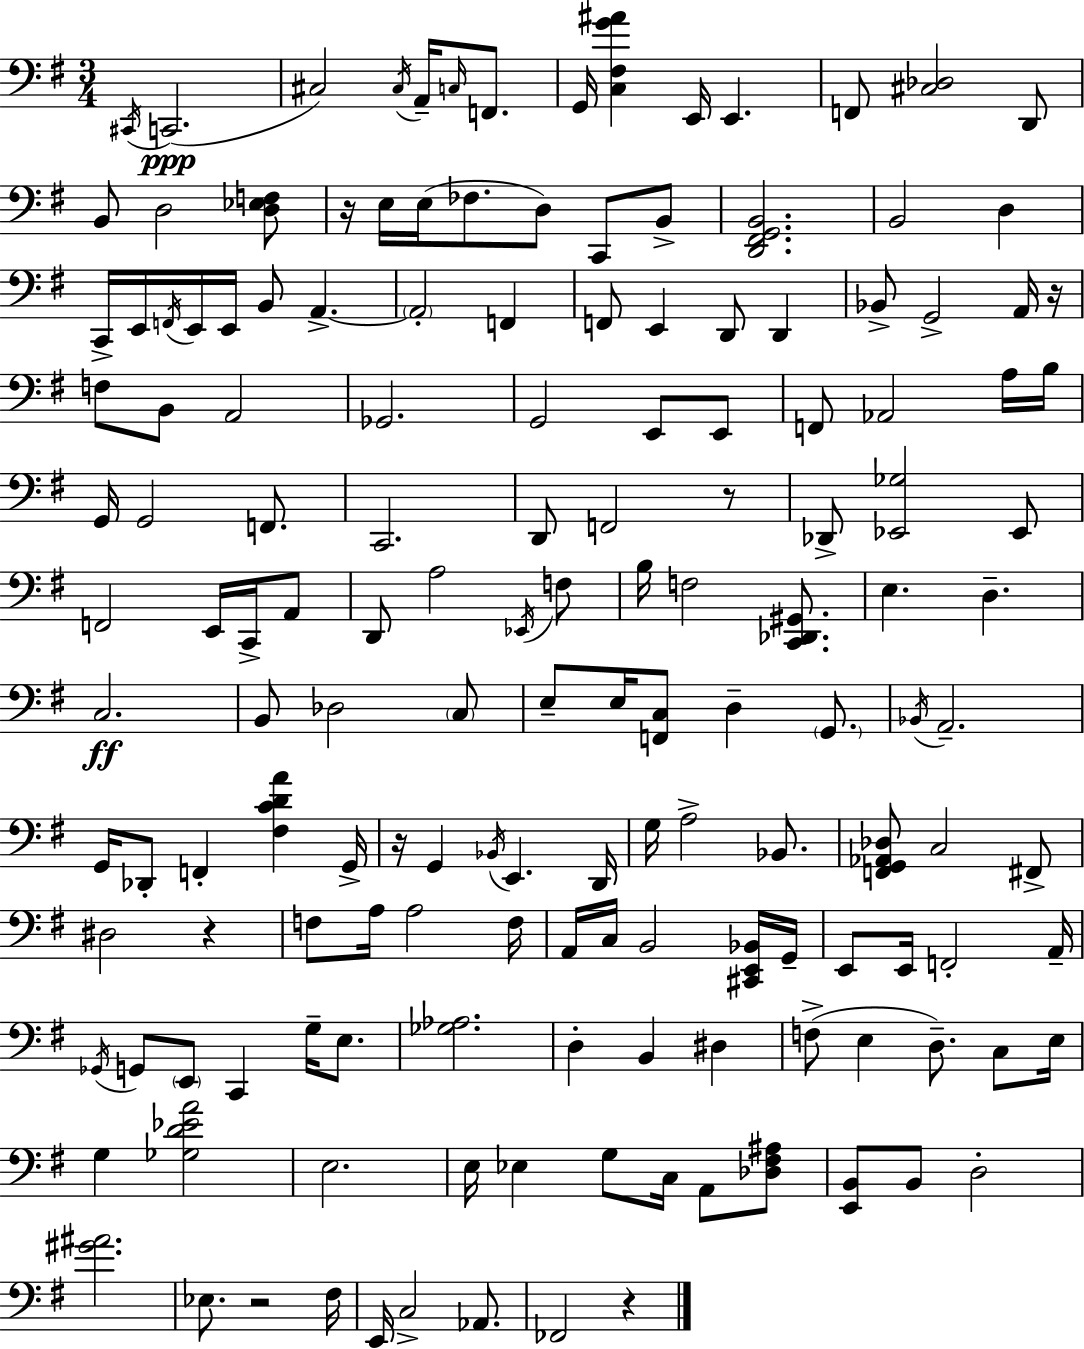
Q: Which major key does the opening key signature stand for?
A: G major